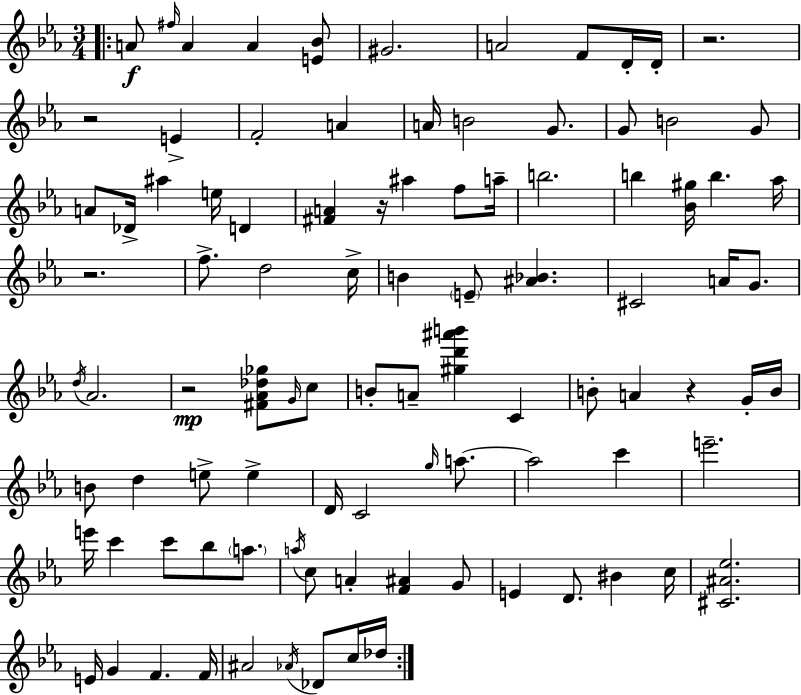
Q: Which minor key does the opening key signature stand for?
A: C minor